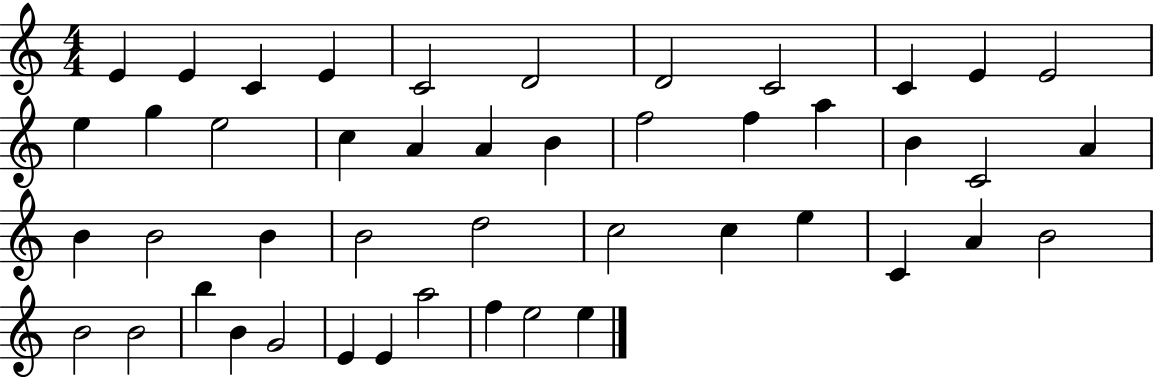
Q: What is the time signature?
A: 4/4